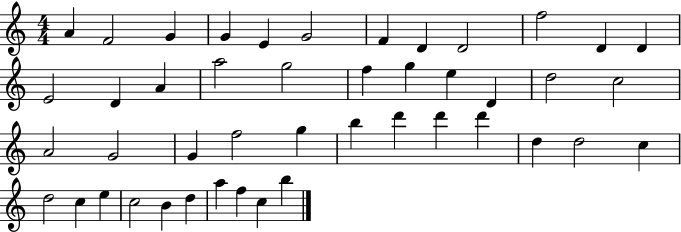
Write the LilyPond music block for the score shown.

{
  \clef treble
  \numericTimeSignature
  \time 4/4
  \key c \major
  a'4 f'2 g'4 | g'4 e'4 g'2 | f'4 d'4 d'2 | f''2 d'4 d'4 | \break e'2 d'4 a'4 | a''2 g''2 | f''4 g''4 e''4 d'4 | d''2 c''2 | \break a'2 g'2 | g'4 f''2 g''4 | b''4 d'''4 d'''4 d'''4 | d''4 d''2 c''4 | \break d''2 c''4 e''4 | c''2 b'4 d''4 | a''4 f''4 c''4 b''4 | \bar "|."
}